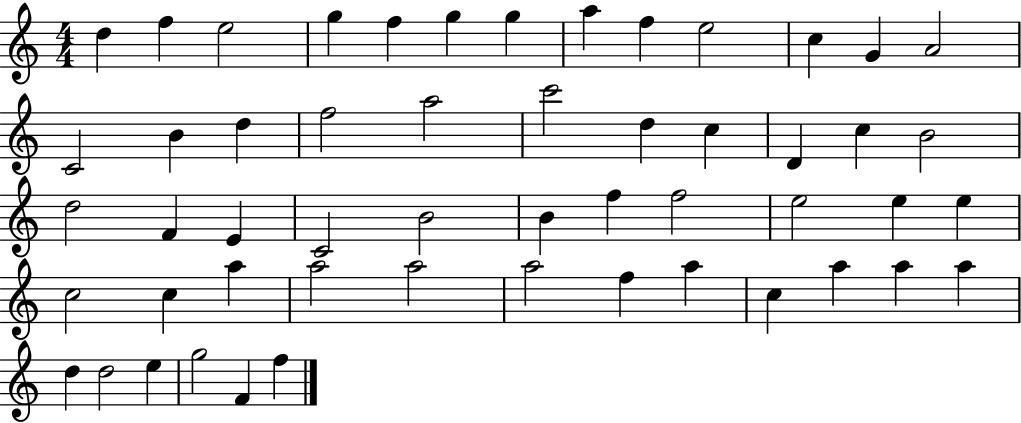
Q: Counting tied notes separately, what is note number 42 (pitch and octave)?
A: F5